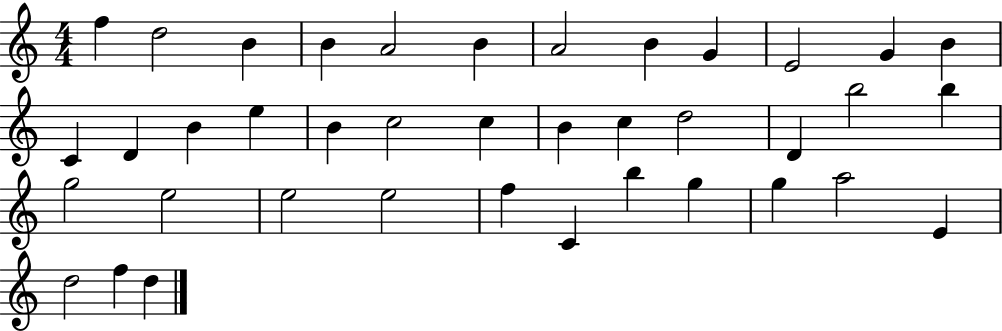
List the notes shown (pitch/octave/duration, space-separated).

F5/q D5/h B4/q B4/q A4/h B4/q A4/h B4/q G4/q E4/h G4/q B4/q C4/q D4/q B4/q E5/q B4/q C5/h C5/q B4/q C5/q D5/h D4/q B5/h B5/q G5/h E5/h E5/h E5/h F5/q C4/q B5/q G5/q G5/q A5/h E4/q D5/h F5/q D5/q